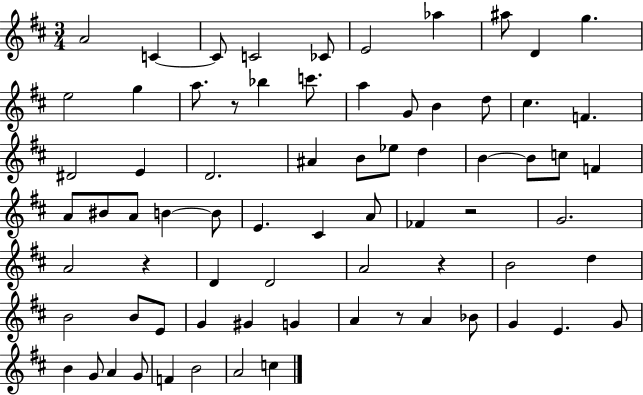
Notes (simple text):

A4/h C4/q C4/e C4/h Cb4/e E4/h Ab5/q A#5/e D4/q G5/q. E5/h G5/q A5/e. R/e Bb5/q C6/e. A5/q G4/e B4/q D5/e C#5/q. F4/q. D#4/h E4/q D4/h. A#4/q B4/e Eb5/e D5/q B4/q B4/e C5/e F4/q A4/e B#4/e A4/e B4/q B4/e E4/q. C#4/q A4/e Fb4/q R/h G4/h. A4/h R/q D4/q D4/h A4/h R/q B4/h D5/q B4/h B4/e E4/e G4/q G#4/q G4/q A4/q R/e A4/q Bb4/e G4/q E4/q. G4/e B4/q G4/e A4/q G4/e F4/q B4/h A4/h C5/q